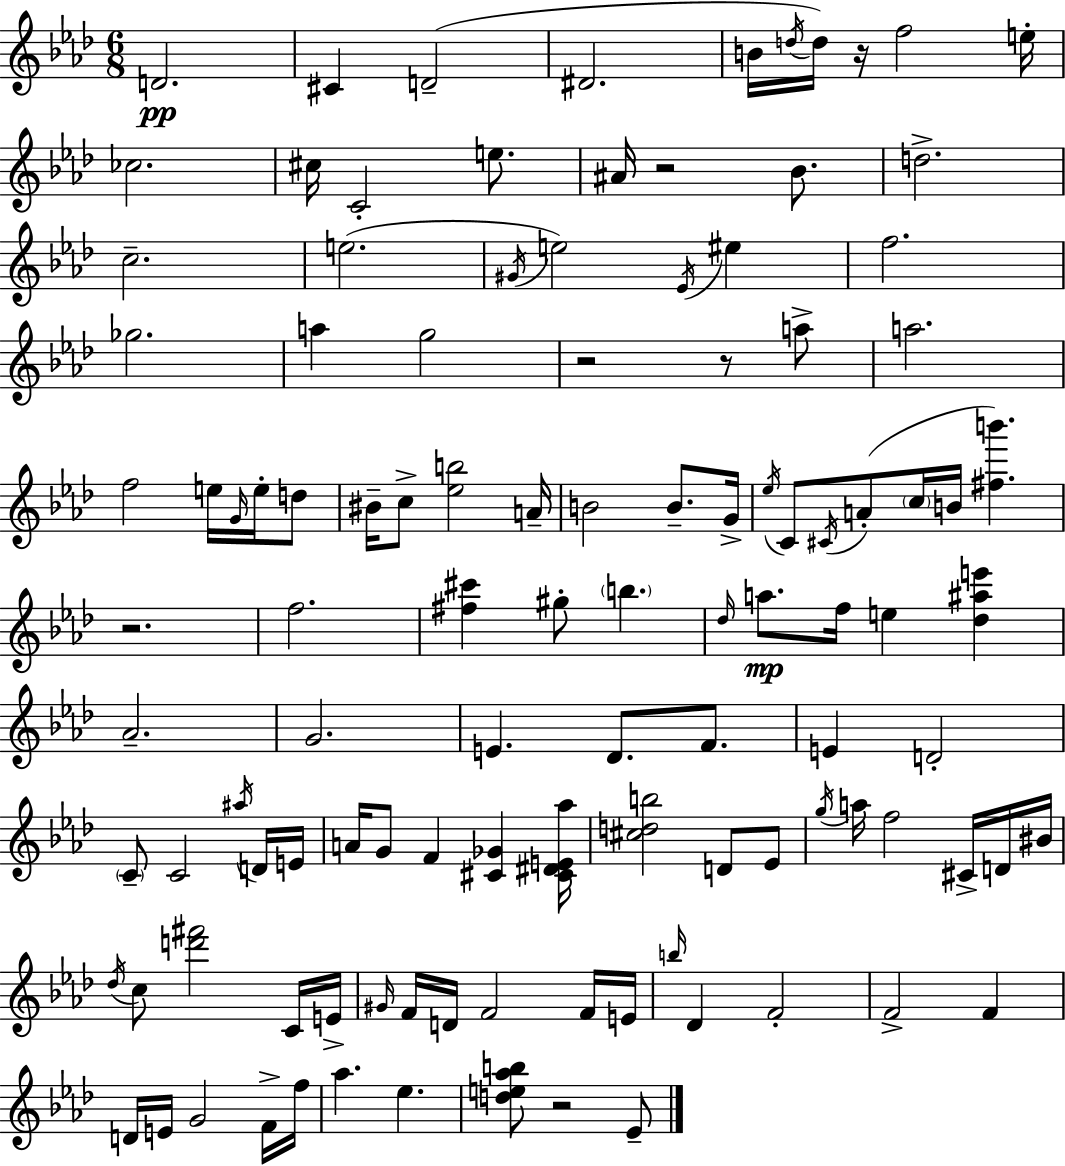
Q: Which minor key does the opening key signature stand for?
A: F minor